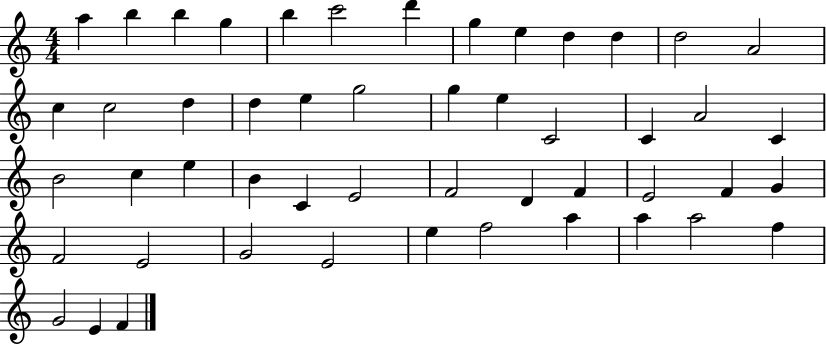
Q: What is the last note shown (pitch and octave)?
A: F4